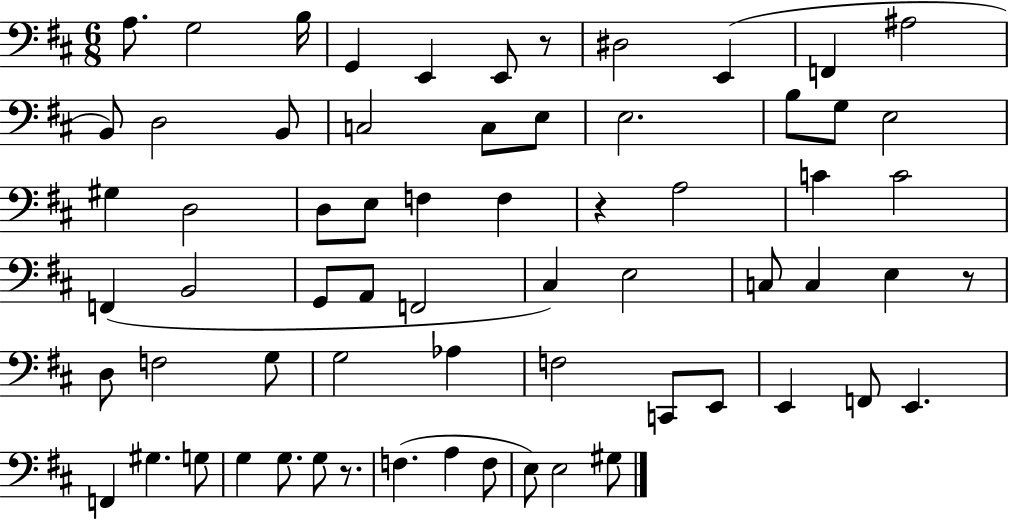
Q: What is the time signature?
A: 6/8